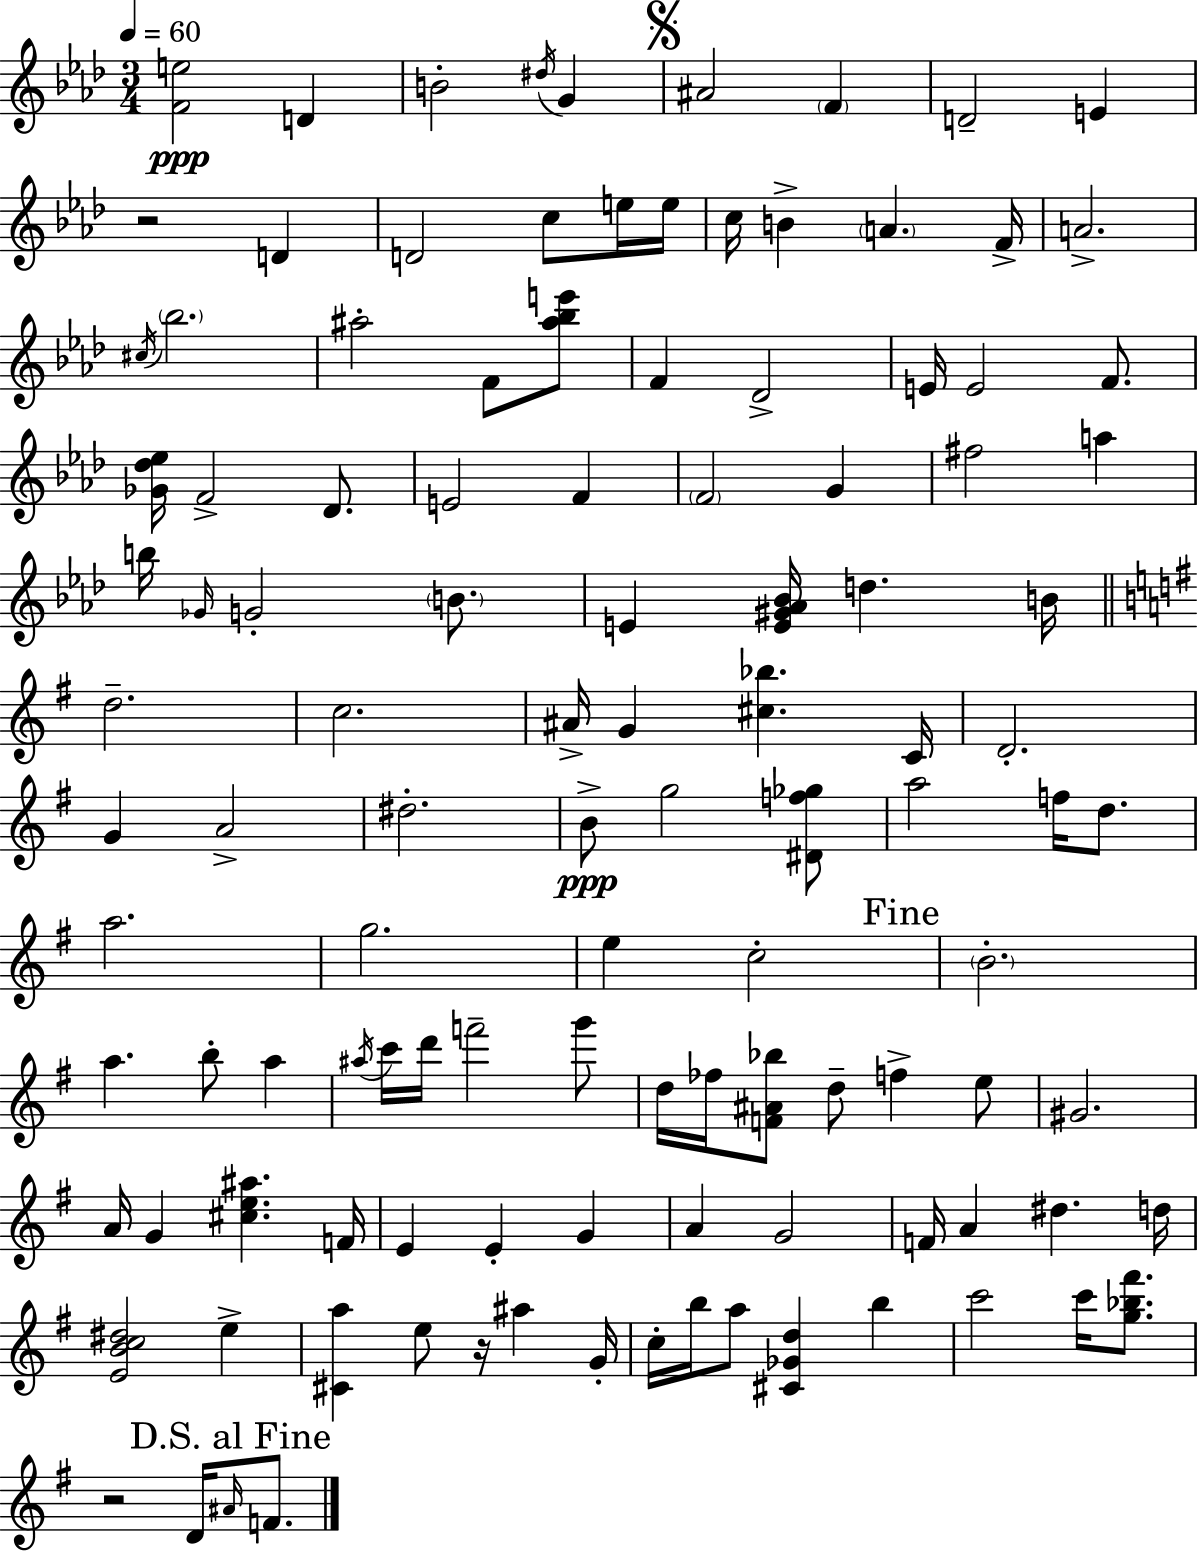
X:1
T:
M:3/4
L:1/8
Q:1/4=60
K:Ab
!ppp![F=e]4 =D2 | .=B4 {/^d/2} G2 !segno!| ^A4 F2 | !tenuto!=D4 =E2 |
z4 =D2 | =D4 c =e/2 =e/2 | c/2 !accent!=B2 =A3 !accent!F/2 | !accent!=A6 |
{/^c/2} b6 | .^a4 F [^ab=e'] | F2 !accent!D4 | =E/2 =E4 F3/2 |
[_Gde]/2 !accent!F4 D3/2 | =E4 F2 | F4 G2 | ^f4 =a2 |
=b/2 {_G/2} .=G4 =B3/2 | =E2 [=E^GAB]/2 =d3 =B/2 ||
K:G
!tenuto!d6 | c6 | !accent!^A/2 G2 [^c_b]3 =C/2 | .D6 |
G2 !accent!A4 | .^d6 | !ppp!!accent!B g4 [^D=f_g] | a4 =f/2 d3/2 |
a6 | g6 | e2 .c4 "^Fine"| .B6 |
a3 .b a2 | {/^a/2} c'/2 d'/2 !tenuto!=f'4 g' | d/2 _f/2 [=F^A_b] !tenuto!d !accent!=f2 e | ^G6 |
A/2 G2 [^ce^a]3 =F/2 | E2 .E2 G2 | A2 G4 | =F/2 A2 ^d3 =d/2 |
[EBc^d]4 !accent!e2 | [^Ca]2 e z/2 ^a2 .G/2 | .c/2 b/2 a [^C_Gd]2 b2 | c'4 c'/2 [g_bf']3/2 |
z4 D/2 {^A/2} =F3/2 "^D.S. al Fine"|]